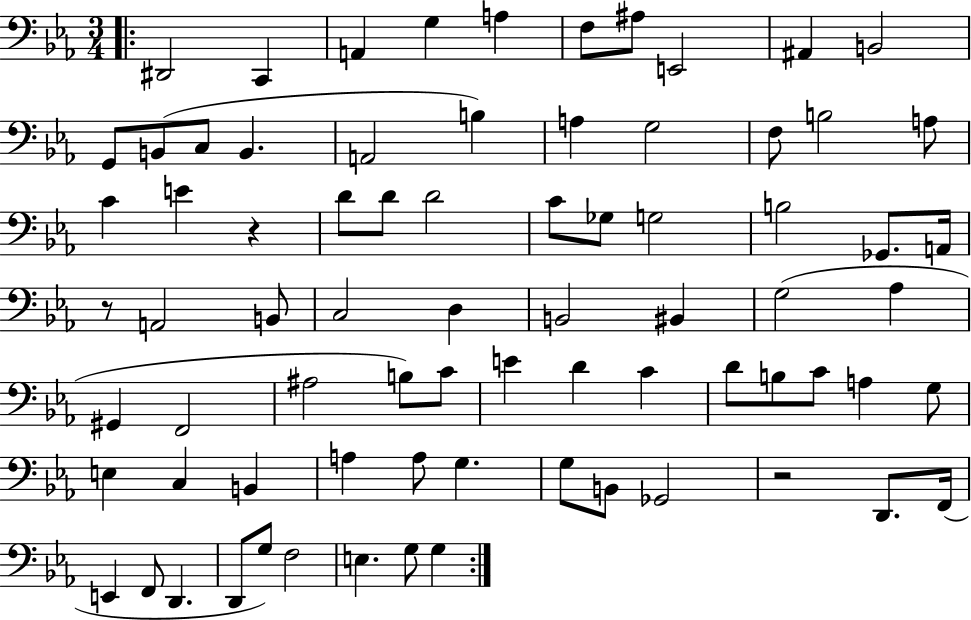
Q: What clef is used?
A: bass